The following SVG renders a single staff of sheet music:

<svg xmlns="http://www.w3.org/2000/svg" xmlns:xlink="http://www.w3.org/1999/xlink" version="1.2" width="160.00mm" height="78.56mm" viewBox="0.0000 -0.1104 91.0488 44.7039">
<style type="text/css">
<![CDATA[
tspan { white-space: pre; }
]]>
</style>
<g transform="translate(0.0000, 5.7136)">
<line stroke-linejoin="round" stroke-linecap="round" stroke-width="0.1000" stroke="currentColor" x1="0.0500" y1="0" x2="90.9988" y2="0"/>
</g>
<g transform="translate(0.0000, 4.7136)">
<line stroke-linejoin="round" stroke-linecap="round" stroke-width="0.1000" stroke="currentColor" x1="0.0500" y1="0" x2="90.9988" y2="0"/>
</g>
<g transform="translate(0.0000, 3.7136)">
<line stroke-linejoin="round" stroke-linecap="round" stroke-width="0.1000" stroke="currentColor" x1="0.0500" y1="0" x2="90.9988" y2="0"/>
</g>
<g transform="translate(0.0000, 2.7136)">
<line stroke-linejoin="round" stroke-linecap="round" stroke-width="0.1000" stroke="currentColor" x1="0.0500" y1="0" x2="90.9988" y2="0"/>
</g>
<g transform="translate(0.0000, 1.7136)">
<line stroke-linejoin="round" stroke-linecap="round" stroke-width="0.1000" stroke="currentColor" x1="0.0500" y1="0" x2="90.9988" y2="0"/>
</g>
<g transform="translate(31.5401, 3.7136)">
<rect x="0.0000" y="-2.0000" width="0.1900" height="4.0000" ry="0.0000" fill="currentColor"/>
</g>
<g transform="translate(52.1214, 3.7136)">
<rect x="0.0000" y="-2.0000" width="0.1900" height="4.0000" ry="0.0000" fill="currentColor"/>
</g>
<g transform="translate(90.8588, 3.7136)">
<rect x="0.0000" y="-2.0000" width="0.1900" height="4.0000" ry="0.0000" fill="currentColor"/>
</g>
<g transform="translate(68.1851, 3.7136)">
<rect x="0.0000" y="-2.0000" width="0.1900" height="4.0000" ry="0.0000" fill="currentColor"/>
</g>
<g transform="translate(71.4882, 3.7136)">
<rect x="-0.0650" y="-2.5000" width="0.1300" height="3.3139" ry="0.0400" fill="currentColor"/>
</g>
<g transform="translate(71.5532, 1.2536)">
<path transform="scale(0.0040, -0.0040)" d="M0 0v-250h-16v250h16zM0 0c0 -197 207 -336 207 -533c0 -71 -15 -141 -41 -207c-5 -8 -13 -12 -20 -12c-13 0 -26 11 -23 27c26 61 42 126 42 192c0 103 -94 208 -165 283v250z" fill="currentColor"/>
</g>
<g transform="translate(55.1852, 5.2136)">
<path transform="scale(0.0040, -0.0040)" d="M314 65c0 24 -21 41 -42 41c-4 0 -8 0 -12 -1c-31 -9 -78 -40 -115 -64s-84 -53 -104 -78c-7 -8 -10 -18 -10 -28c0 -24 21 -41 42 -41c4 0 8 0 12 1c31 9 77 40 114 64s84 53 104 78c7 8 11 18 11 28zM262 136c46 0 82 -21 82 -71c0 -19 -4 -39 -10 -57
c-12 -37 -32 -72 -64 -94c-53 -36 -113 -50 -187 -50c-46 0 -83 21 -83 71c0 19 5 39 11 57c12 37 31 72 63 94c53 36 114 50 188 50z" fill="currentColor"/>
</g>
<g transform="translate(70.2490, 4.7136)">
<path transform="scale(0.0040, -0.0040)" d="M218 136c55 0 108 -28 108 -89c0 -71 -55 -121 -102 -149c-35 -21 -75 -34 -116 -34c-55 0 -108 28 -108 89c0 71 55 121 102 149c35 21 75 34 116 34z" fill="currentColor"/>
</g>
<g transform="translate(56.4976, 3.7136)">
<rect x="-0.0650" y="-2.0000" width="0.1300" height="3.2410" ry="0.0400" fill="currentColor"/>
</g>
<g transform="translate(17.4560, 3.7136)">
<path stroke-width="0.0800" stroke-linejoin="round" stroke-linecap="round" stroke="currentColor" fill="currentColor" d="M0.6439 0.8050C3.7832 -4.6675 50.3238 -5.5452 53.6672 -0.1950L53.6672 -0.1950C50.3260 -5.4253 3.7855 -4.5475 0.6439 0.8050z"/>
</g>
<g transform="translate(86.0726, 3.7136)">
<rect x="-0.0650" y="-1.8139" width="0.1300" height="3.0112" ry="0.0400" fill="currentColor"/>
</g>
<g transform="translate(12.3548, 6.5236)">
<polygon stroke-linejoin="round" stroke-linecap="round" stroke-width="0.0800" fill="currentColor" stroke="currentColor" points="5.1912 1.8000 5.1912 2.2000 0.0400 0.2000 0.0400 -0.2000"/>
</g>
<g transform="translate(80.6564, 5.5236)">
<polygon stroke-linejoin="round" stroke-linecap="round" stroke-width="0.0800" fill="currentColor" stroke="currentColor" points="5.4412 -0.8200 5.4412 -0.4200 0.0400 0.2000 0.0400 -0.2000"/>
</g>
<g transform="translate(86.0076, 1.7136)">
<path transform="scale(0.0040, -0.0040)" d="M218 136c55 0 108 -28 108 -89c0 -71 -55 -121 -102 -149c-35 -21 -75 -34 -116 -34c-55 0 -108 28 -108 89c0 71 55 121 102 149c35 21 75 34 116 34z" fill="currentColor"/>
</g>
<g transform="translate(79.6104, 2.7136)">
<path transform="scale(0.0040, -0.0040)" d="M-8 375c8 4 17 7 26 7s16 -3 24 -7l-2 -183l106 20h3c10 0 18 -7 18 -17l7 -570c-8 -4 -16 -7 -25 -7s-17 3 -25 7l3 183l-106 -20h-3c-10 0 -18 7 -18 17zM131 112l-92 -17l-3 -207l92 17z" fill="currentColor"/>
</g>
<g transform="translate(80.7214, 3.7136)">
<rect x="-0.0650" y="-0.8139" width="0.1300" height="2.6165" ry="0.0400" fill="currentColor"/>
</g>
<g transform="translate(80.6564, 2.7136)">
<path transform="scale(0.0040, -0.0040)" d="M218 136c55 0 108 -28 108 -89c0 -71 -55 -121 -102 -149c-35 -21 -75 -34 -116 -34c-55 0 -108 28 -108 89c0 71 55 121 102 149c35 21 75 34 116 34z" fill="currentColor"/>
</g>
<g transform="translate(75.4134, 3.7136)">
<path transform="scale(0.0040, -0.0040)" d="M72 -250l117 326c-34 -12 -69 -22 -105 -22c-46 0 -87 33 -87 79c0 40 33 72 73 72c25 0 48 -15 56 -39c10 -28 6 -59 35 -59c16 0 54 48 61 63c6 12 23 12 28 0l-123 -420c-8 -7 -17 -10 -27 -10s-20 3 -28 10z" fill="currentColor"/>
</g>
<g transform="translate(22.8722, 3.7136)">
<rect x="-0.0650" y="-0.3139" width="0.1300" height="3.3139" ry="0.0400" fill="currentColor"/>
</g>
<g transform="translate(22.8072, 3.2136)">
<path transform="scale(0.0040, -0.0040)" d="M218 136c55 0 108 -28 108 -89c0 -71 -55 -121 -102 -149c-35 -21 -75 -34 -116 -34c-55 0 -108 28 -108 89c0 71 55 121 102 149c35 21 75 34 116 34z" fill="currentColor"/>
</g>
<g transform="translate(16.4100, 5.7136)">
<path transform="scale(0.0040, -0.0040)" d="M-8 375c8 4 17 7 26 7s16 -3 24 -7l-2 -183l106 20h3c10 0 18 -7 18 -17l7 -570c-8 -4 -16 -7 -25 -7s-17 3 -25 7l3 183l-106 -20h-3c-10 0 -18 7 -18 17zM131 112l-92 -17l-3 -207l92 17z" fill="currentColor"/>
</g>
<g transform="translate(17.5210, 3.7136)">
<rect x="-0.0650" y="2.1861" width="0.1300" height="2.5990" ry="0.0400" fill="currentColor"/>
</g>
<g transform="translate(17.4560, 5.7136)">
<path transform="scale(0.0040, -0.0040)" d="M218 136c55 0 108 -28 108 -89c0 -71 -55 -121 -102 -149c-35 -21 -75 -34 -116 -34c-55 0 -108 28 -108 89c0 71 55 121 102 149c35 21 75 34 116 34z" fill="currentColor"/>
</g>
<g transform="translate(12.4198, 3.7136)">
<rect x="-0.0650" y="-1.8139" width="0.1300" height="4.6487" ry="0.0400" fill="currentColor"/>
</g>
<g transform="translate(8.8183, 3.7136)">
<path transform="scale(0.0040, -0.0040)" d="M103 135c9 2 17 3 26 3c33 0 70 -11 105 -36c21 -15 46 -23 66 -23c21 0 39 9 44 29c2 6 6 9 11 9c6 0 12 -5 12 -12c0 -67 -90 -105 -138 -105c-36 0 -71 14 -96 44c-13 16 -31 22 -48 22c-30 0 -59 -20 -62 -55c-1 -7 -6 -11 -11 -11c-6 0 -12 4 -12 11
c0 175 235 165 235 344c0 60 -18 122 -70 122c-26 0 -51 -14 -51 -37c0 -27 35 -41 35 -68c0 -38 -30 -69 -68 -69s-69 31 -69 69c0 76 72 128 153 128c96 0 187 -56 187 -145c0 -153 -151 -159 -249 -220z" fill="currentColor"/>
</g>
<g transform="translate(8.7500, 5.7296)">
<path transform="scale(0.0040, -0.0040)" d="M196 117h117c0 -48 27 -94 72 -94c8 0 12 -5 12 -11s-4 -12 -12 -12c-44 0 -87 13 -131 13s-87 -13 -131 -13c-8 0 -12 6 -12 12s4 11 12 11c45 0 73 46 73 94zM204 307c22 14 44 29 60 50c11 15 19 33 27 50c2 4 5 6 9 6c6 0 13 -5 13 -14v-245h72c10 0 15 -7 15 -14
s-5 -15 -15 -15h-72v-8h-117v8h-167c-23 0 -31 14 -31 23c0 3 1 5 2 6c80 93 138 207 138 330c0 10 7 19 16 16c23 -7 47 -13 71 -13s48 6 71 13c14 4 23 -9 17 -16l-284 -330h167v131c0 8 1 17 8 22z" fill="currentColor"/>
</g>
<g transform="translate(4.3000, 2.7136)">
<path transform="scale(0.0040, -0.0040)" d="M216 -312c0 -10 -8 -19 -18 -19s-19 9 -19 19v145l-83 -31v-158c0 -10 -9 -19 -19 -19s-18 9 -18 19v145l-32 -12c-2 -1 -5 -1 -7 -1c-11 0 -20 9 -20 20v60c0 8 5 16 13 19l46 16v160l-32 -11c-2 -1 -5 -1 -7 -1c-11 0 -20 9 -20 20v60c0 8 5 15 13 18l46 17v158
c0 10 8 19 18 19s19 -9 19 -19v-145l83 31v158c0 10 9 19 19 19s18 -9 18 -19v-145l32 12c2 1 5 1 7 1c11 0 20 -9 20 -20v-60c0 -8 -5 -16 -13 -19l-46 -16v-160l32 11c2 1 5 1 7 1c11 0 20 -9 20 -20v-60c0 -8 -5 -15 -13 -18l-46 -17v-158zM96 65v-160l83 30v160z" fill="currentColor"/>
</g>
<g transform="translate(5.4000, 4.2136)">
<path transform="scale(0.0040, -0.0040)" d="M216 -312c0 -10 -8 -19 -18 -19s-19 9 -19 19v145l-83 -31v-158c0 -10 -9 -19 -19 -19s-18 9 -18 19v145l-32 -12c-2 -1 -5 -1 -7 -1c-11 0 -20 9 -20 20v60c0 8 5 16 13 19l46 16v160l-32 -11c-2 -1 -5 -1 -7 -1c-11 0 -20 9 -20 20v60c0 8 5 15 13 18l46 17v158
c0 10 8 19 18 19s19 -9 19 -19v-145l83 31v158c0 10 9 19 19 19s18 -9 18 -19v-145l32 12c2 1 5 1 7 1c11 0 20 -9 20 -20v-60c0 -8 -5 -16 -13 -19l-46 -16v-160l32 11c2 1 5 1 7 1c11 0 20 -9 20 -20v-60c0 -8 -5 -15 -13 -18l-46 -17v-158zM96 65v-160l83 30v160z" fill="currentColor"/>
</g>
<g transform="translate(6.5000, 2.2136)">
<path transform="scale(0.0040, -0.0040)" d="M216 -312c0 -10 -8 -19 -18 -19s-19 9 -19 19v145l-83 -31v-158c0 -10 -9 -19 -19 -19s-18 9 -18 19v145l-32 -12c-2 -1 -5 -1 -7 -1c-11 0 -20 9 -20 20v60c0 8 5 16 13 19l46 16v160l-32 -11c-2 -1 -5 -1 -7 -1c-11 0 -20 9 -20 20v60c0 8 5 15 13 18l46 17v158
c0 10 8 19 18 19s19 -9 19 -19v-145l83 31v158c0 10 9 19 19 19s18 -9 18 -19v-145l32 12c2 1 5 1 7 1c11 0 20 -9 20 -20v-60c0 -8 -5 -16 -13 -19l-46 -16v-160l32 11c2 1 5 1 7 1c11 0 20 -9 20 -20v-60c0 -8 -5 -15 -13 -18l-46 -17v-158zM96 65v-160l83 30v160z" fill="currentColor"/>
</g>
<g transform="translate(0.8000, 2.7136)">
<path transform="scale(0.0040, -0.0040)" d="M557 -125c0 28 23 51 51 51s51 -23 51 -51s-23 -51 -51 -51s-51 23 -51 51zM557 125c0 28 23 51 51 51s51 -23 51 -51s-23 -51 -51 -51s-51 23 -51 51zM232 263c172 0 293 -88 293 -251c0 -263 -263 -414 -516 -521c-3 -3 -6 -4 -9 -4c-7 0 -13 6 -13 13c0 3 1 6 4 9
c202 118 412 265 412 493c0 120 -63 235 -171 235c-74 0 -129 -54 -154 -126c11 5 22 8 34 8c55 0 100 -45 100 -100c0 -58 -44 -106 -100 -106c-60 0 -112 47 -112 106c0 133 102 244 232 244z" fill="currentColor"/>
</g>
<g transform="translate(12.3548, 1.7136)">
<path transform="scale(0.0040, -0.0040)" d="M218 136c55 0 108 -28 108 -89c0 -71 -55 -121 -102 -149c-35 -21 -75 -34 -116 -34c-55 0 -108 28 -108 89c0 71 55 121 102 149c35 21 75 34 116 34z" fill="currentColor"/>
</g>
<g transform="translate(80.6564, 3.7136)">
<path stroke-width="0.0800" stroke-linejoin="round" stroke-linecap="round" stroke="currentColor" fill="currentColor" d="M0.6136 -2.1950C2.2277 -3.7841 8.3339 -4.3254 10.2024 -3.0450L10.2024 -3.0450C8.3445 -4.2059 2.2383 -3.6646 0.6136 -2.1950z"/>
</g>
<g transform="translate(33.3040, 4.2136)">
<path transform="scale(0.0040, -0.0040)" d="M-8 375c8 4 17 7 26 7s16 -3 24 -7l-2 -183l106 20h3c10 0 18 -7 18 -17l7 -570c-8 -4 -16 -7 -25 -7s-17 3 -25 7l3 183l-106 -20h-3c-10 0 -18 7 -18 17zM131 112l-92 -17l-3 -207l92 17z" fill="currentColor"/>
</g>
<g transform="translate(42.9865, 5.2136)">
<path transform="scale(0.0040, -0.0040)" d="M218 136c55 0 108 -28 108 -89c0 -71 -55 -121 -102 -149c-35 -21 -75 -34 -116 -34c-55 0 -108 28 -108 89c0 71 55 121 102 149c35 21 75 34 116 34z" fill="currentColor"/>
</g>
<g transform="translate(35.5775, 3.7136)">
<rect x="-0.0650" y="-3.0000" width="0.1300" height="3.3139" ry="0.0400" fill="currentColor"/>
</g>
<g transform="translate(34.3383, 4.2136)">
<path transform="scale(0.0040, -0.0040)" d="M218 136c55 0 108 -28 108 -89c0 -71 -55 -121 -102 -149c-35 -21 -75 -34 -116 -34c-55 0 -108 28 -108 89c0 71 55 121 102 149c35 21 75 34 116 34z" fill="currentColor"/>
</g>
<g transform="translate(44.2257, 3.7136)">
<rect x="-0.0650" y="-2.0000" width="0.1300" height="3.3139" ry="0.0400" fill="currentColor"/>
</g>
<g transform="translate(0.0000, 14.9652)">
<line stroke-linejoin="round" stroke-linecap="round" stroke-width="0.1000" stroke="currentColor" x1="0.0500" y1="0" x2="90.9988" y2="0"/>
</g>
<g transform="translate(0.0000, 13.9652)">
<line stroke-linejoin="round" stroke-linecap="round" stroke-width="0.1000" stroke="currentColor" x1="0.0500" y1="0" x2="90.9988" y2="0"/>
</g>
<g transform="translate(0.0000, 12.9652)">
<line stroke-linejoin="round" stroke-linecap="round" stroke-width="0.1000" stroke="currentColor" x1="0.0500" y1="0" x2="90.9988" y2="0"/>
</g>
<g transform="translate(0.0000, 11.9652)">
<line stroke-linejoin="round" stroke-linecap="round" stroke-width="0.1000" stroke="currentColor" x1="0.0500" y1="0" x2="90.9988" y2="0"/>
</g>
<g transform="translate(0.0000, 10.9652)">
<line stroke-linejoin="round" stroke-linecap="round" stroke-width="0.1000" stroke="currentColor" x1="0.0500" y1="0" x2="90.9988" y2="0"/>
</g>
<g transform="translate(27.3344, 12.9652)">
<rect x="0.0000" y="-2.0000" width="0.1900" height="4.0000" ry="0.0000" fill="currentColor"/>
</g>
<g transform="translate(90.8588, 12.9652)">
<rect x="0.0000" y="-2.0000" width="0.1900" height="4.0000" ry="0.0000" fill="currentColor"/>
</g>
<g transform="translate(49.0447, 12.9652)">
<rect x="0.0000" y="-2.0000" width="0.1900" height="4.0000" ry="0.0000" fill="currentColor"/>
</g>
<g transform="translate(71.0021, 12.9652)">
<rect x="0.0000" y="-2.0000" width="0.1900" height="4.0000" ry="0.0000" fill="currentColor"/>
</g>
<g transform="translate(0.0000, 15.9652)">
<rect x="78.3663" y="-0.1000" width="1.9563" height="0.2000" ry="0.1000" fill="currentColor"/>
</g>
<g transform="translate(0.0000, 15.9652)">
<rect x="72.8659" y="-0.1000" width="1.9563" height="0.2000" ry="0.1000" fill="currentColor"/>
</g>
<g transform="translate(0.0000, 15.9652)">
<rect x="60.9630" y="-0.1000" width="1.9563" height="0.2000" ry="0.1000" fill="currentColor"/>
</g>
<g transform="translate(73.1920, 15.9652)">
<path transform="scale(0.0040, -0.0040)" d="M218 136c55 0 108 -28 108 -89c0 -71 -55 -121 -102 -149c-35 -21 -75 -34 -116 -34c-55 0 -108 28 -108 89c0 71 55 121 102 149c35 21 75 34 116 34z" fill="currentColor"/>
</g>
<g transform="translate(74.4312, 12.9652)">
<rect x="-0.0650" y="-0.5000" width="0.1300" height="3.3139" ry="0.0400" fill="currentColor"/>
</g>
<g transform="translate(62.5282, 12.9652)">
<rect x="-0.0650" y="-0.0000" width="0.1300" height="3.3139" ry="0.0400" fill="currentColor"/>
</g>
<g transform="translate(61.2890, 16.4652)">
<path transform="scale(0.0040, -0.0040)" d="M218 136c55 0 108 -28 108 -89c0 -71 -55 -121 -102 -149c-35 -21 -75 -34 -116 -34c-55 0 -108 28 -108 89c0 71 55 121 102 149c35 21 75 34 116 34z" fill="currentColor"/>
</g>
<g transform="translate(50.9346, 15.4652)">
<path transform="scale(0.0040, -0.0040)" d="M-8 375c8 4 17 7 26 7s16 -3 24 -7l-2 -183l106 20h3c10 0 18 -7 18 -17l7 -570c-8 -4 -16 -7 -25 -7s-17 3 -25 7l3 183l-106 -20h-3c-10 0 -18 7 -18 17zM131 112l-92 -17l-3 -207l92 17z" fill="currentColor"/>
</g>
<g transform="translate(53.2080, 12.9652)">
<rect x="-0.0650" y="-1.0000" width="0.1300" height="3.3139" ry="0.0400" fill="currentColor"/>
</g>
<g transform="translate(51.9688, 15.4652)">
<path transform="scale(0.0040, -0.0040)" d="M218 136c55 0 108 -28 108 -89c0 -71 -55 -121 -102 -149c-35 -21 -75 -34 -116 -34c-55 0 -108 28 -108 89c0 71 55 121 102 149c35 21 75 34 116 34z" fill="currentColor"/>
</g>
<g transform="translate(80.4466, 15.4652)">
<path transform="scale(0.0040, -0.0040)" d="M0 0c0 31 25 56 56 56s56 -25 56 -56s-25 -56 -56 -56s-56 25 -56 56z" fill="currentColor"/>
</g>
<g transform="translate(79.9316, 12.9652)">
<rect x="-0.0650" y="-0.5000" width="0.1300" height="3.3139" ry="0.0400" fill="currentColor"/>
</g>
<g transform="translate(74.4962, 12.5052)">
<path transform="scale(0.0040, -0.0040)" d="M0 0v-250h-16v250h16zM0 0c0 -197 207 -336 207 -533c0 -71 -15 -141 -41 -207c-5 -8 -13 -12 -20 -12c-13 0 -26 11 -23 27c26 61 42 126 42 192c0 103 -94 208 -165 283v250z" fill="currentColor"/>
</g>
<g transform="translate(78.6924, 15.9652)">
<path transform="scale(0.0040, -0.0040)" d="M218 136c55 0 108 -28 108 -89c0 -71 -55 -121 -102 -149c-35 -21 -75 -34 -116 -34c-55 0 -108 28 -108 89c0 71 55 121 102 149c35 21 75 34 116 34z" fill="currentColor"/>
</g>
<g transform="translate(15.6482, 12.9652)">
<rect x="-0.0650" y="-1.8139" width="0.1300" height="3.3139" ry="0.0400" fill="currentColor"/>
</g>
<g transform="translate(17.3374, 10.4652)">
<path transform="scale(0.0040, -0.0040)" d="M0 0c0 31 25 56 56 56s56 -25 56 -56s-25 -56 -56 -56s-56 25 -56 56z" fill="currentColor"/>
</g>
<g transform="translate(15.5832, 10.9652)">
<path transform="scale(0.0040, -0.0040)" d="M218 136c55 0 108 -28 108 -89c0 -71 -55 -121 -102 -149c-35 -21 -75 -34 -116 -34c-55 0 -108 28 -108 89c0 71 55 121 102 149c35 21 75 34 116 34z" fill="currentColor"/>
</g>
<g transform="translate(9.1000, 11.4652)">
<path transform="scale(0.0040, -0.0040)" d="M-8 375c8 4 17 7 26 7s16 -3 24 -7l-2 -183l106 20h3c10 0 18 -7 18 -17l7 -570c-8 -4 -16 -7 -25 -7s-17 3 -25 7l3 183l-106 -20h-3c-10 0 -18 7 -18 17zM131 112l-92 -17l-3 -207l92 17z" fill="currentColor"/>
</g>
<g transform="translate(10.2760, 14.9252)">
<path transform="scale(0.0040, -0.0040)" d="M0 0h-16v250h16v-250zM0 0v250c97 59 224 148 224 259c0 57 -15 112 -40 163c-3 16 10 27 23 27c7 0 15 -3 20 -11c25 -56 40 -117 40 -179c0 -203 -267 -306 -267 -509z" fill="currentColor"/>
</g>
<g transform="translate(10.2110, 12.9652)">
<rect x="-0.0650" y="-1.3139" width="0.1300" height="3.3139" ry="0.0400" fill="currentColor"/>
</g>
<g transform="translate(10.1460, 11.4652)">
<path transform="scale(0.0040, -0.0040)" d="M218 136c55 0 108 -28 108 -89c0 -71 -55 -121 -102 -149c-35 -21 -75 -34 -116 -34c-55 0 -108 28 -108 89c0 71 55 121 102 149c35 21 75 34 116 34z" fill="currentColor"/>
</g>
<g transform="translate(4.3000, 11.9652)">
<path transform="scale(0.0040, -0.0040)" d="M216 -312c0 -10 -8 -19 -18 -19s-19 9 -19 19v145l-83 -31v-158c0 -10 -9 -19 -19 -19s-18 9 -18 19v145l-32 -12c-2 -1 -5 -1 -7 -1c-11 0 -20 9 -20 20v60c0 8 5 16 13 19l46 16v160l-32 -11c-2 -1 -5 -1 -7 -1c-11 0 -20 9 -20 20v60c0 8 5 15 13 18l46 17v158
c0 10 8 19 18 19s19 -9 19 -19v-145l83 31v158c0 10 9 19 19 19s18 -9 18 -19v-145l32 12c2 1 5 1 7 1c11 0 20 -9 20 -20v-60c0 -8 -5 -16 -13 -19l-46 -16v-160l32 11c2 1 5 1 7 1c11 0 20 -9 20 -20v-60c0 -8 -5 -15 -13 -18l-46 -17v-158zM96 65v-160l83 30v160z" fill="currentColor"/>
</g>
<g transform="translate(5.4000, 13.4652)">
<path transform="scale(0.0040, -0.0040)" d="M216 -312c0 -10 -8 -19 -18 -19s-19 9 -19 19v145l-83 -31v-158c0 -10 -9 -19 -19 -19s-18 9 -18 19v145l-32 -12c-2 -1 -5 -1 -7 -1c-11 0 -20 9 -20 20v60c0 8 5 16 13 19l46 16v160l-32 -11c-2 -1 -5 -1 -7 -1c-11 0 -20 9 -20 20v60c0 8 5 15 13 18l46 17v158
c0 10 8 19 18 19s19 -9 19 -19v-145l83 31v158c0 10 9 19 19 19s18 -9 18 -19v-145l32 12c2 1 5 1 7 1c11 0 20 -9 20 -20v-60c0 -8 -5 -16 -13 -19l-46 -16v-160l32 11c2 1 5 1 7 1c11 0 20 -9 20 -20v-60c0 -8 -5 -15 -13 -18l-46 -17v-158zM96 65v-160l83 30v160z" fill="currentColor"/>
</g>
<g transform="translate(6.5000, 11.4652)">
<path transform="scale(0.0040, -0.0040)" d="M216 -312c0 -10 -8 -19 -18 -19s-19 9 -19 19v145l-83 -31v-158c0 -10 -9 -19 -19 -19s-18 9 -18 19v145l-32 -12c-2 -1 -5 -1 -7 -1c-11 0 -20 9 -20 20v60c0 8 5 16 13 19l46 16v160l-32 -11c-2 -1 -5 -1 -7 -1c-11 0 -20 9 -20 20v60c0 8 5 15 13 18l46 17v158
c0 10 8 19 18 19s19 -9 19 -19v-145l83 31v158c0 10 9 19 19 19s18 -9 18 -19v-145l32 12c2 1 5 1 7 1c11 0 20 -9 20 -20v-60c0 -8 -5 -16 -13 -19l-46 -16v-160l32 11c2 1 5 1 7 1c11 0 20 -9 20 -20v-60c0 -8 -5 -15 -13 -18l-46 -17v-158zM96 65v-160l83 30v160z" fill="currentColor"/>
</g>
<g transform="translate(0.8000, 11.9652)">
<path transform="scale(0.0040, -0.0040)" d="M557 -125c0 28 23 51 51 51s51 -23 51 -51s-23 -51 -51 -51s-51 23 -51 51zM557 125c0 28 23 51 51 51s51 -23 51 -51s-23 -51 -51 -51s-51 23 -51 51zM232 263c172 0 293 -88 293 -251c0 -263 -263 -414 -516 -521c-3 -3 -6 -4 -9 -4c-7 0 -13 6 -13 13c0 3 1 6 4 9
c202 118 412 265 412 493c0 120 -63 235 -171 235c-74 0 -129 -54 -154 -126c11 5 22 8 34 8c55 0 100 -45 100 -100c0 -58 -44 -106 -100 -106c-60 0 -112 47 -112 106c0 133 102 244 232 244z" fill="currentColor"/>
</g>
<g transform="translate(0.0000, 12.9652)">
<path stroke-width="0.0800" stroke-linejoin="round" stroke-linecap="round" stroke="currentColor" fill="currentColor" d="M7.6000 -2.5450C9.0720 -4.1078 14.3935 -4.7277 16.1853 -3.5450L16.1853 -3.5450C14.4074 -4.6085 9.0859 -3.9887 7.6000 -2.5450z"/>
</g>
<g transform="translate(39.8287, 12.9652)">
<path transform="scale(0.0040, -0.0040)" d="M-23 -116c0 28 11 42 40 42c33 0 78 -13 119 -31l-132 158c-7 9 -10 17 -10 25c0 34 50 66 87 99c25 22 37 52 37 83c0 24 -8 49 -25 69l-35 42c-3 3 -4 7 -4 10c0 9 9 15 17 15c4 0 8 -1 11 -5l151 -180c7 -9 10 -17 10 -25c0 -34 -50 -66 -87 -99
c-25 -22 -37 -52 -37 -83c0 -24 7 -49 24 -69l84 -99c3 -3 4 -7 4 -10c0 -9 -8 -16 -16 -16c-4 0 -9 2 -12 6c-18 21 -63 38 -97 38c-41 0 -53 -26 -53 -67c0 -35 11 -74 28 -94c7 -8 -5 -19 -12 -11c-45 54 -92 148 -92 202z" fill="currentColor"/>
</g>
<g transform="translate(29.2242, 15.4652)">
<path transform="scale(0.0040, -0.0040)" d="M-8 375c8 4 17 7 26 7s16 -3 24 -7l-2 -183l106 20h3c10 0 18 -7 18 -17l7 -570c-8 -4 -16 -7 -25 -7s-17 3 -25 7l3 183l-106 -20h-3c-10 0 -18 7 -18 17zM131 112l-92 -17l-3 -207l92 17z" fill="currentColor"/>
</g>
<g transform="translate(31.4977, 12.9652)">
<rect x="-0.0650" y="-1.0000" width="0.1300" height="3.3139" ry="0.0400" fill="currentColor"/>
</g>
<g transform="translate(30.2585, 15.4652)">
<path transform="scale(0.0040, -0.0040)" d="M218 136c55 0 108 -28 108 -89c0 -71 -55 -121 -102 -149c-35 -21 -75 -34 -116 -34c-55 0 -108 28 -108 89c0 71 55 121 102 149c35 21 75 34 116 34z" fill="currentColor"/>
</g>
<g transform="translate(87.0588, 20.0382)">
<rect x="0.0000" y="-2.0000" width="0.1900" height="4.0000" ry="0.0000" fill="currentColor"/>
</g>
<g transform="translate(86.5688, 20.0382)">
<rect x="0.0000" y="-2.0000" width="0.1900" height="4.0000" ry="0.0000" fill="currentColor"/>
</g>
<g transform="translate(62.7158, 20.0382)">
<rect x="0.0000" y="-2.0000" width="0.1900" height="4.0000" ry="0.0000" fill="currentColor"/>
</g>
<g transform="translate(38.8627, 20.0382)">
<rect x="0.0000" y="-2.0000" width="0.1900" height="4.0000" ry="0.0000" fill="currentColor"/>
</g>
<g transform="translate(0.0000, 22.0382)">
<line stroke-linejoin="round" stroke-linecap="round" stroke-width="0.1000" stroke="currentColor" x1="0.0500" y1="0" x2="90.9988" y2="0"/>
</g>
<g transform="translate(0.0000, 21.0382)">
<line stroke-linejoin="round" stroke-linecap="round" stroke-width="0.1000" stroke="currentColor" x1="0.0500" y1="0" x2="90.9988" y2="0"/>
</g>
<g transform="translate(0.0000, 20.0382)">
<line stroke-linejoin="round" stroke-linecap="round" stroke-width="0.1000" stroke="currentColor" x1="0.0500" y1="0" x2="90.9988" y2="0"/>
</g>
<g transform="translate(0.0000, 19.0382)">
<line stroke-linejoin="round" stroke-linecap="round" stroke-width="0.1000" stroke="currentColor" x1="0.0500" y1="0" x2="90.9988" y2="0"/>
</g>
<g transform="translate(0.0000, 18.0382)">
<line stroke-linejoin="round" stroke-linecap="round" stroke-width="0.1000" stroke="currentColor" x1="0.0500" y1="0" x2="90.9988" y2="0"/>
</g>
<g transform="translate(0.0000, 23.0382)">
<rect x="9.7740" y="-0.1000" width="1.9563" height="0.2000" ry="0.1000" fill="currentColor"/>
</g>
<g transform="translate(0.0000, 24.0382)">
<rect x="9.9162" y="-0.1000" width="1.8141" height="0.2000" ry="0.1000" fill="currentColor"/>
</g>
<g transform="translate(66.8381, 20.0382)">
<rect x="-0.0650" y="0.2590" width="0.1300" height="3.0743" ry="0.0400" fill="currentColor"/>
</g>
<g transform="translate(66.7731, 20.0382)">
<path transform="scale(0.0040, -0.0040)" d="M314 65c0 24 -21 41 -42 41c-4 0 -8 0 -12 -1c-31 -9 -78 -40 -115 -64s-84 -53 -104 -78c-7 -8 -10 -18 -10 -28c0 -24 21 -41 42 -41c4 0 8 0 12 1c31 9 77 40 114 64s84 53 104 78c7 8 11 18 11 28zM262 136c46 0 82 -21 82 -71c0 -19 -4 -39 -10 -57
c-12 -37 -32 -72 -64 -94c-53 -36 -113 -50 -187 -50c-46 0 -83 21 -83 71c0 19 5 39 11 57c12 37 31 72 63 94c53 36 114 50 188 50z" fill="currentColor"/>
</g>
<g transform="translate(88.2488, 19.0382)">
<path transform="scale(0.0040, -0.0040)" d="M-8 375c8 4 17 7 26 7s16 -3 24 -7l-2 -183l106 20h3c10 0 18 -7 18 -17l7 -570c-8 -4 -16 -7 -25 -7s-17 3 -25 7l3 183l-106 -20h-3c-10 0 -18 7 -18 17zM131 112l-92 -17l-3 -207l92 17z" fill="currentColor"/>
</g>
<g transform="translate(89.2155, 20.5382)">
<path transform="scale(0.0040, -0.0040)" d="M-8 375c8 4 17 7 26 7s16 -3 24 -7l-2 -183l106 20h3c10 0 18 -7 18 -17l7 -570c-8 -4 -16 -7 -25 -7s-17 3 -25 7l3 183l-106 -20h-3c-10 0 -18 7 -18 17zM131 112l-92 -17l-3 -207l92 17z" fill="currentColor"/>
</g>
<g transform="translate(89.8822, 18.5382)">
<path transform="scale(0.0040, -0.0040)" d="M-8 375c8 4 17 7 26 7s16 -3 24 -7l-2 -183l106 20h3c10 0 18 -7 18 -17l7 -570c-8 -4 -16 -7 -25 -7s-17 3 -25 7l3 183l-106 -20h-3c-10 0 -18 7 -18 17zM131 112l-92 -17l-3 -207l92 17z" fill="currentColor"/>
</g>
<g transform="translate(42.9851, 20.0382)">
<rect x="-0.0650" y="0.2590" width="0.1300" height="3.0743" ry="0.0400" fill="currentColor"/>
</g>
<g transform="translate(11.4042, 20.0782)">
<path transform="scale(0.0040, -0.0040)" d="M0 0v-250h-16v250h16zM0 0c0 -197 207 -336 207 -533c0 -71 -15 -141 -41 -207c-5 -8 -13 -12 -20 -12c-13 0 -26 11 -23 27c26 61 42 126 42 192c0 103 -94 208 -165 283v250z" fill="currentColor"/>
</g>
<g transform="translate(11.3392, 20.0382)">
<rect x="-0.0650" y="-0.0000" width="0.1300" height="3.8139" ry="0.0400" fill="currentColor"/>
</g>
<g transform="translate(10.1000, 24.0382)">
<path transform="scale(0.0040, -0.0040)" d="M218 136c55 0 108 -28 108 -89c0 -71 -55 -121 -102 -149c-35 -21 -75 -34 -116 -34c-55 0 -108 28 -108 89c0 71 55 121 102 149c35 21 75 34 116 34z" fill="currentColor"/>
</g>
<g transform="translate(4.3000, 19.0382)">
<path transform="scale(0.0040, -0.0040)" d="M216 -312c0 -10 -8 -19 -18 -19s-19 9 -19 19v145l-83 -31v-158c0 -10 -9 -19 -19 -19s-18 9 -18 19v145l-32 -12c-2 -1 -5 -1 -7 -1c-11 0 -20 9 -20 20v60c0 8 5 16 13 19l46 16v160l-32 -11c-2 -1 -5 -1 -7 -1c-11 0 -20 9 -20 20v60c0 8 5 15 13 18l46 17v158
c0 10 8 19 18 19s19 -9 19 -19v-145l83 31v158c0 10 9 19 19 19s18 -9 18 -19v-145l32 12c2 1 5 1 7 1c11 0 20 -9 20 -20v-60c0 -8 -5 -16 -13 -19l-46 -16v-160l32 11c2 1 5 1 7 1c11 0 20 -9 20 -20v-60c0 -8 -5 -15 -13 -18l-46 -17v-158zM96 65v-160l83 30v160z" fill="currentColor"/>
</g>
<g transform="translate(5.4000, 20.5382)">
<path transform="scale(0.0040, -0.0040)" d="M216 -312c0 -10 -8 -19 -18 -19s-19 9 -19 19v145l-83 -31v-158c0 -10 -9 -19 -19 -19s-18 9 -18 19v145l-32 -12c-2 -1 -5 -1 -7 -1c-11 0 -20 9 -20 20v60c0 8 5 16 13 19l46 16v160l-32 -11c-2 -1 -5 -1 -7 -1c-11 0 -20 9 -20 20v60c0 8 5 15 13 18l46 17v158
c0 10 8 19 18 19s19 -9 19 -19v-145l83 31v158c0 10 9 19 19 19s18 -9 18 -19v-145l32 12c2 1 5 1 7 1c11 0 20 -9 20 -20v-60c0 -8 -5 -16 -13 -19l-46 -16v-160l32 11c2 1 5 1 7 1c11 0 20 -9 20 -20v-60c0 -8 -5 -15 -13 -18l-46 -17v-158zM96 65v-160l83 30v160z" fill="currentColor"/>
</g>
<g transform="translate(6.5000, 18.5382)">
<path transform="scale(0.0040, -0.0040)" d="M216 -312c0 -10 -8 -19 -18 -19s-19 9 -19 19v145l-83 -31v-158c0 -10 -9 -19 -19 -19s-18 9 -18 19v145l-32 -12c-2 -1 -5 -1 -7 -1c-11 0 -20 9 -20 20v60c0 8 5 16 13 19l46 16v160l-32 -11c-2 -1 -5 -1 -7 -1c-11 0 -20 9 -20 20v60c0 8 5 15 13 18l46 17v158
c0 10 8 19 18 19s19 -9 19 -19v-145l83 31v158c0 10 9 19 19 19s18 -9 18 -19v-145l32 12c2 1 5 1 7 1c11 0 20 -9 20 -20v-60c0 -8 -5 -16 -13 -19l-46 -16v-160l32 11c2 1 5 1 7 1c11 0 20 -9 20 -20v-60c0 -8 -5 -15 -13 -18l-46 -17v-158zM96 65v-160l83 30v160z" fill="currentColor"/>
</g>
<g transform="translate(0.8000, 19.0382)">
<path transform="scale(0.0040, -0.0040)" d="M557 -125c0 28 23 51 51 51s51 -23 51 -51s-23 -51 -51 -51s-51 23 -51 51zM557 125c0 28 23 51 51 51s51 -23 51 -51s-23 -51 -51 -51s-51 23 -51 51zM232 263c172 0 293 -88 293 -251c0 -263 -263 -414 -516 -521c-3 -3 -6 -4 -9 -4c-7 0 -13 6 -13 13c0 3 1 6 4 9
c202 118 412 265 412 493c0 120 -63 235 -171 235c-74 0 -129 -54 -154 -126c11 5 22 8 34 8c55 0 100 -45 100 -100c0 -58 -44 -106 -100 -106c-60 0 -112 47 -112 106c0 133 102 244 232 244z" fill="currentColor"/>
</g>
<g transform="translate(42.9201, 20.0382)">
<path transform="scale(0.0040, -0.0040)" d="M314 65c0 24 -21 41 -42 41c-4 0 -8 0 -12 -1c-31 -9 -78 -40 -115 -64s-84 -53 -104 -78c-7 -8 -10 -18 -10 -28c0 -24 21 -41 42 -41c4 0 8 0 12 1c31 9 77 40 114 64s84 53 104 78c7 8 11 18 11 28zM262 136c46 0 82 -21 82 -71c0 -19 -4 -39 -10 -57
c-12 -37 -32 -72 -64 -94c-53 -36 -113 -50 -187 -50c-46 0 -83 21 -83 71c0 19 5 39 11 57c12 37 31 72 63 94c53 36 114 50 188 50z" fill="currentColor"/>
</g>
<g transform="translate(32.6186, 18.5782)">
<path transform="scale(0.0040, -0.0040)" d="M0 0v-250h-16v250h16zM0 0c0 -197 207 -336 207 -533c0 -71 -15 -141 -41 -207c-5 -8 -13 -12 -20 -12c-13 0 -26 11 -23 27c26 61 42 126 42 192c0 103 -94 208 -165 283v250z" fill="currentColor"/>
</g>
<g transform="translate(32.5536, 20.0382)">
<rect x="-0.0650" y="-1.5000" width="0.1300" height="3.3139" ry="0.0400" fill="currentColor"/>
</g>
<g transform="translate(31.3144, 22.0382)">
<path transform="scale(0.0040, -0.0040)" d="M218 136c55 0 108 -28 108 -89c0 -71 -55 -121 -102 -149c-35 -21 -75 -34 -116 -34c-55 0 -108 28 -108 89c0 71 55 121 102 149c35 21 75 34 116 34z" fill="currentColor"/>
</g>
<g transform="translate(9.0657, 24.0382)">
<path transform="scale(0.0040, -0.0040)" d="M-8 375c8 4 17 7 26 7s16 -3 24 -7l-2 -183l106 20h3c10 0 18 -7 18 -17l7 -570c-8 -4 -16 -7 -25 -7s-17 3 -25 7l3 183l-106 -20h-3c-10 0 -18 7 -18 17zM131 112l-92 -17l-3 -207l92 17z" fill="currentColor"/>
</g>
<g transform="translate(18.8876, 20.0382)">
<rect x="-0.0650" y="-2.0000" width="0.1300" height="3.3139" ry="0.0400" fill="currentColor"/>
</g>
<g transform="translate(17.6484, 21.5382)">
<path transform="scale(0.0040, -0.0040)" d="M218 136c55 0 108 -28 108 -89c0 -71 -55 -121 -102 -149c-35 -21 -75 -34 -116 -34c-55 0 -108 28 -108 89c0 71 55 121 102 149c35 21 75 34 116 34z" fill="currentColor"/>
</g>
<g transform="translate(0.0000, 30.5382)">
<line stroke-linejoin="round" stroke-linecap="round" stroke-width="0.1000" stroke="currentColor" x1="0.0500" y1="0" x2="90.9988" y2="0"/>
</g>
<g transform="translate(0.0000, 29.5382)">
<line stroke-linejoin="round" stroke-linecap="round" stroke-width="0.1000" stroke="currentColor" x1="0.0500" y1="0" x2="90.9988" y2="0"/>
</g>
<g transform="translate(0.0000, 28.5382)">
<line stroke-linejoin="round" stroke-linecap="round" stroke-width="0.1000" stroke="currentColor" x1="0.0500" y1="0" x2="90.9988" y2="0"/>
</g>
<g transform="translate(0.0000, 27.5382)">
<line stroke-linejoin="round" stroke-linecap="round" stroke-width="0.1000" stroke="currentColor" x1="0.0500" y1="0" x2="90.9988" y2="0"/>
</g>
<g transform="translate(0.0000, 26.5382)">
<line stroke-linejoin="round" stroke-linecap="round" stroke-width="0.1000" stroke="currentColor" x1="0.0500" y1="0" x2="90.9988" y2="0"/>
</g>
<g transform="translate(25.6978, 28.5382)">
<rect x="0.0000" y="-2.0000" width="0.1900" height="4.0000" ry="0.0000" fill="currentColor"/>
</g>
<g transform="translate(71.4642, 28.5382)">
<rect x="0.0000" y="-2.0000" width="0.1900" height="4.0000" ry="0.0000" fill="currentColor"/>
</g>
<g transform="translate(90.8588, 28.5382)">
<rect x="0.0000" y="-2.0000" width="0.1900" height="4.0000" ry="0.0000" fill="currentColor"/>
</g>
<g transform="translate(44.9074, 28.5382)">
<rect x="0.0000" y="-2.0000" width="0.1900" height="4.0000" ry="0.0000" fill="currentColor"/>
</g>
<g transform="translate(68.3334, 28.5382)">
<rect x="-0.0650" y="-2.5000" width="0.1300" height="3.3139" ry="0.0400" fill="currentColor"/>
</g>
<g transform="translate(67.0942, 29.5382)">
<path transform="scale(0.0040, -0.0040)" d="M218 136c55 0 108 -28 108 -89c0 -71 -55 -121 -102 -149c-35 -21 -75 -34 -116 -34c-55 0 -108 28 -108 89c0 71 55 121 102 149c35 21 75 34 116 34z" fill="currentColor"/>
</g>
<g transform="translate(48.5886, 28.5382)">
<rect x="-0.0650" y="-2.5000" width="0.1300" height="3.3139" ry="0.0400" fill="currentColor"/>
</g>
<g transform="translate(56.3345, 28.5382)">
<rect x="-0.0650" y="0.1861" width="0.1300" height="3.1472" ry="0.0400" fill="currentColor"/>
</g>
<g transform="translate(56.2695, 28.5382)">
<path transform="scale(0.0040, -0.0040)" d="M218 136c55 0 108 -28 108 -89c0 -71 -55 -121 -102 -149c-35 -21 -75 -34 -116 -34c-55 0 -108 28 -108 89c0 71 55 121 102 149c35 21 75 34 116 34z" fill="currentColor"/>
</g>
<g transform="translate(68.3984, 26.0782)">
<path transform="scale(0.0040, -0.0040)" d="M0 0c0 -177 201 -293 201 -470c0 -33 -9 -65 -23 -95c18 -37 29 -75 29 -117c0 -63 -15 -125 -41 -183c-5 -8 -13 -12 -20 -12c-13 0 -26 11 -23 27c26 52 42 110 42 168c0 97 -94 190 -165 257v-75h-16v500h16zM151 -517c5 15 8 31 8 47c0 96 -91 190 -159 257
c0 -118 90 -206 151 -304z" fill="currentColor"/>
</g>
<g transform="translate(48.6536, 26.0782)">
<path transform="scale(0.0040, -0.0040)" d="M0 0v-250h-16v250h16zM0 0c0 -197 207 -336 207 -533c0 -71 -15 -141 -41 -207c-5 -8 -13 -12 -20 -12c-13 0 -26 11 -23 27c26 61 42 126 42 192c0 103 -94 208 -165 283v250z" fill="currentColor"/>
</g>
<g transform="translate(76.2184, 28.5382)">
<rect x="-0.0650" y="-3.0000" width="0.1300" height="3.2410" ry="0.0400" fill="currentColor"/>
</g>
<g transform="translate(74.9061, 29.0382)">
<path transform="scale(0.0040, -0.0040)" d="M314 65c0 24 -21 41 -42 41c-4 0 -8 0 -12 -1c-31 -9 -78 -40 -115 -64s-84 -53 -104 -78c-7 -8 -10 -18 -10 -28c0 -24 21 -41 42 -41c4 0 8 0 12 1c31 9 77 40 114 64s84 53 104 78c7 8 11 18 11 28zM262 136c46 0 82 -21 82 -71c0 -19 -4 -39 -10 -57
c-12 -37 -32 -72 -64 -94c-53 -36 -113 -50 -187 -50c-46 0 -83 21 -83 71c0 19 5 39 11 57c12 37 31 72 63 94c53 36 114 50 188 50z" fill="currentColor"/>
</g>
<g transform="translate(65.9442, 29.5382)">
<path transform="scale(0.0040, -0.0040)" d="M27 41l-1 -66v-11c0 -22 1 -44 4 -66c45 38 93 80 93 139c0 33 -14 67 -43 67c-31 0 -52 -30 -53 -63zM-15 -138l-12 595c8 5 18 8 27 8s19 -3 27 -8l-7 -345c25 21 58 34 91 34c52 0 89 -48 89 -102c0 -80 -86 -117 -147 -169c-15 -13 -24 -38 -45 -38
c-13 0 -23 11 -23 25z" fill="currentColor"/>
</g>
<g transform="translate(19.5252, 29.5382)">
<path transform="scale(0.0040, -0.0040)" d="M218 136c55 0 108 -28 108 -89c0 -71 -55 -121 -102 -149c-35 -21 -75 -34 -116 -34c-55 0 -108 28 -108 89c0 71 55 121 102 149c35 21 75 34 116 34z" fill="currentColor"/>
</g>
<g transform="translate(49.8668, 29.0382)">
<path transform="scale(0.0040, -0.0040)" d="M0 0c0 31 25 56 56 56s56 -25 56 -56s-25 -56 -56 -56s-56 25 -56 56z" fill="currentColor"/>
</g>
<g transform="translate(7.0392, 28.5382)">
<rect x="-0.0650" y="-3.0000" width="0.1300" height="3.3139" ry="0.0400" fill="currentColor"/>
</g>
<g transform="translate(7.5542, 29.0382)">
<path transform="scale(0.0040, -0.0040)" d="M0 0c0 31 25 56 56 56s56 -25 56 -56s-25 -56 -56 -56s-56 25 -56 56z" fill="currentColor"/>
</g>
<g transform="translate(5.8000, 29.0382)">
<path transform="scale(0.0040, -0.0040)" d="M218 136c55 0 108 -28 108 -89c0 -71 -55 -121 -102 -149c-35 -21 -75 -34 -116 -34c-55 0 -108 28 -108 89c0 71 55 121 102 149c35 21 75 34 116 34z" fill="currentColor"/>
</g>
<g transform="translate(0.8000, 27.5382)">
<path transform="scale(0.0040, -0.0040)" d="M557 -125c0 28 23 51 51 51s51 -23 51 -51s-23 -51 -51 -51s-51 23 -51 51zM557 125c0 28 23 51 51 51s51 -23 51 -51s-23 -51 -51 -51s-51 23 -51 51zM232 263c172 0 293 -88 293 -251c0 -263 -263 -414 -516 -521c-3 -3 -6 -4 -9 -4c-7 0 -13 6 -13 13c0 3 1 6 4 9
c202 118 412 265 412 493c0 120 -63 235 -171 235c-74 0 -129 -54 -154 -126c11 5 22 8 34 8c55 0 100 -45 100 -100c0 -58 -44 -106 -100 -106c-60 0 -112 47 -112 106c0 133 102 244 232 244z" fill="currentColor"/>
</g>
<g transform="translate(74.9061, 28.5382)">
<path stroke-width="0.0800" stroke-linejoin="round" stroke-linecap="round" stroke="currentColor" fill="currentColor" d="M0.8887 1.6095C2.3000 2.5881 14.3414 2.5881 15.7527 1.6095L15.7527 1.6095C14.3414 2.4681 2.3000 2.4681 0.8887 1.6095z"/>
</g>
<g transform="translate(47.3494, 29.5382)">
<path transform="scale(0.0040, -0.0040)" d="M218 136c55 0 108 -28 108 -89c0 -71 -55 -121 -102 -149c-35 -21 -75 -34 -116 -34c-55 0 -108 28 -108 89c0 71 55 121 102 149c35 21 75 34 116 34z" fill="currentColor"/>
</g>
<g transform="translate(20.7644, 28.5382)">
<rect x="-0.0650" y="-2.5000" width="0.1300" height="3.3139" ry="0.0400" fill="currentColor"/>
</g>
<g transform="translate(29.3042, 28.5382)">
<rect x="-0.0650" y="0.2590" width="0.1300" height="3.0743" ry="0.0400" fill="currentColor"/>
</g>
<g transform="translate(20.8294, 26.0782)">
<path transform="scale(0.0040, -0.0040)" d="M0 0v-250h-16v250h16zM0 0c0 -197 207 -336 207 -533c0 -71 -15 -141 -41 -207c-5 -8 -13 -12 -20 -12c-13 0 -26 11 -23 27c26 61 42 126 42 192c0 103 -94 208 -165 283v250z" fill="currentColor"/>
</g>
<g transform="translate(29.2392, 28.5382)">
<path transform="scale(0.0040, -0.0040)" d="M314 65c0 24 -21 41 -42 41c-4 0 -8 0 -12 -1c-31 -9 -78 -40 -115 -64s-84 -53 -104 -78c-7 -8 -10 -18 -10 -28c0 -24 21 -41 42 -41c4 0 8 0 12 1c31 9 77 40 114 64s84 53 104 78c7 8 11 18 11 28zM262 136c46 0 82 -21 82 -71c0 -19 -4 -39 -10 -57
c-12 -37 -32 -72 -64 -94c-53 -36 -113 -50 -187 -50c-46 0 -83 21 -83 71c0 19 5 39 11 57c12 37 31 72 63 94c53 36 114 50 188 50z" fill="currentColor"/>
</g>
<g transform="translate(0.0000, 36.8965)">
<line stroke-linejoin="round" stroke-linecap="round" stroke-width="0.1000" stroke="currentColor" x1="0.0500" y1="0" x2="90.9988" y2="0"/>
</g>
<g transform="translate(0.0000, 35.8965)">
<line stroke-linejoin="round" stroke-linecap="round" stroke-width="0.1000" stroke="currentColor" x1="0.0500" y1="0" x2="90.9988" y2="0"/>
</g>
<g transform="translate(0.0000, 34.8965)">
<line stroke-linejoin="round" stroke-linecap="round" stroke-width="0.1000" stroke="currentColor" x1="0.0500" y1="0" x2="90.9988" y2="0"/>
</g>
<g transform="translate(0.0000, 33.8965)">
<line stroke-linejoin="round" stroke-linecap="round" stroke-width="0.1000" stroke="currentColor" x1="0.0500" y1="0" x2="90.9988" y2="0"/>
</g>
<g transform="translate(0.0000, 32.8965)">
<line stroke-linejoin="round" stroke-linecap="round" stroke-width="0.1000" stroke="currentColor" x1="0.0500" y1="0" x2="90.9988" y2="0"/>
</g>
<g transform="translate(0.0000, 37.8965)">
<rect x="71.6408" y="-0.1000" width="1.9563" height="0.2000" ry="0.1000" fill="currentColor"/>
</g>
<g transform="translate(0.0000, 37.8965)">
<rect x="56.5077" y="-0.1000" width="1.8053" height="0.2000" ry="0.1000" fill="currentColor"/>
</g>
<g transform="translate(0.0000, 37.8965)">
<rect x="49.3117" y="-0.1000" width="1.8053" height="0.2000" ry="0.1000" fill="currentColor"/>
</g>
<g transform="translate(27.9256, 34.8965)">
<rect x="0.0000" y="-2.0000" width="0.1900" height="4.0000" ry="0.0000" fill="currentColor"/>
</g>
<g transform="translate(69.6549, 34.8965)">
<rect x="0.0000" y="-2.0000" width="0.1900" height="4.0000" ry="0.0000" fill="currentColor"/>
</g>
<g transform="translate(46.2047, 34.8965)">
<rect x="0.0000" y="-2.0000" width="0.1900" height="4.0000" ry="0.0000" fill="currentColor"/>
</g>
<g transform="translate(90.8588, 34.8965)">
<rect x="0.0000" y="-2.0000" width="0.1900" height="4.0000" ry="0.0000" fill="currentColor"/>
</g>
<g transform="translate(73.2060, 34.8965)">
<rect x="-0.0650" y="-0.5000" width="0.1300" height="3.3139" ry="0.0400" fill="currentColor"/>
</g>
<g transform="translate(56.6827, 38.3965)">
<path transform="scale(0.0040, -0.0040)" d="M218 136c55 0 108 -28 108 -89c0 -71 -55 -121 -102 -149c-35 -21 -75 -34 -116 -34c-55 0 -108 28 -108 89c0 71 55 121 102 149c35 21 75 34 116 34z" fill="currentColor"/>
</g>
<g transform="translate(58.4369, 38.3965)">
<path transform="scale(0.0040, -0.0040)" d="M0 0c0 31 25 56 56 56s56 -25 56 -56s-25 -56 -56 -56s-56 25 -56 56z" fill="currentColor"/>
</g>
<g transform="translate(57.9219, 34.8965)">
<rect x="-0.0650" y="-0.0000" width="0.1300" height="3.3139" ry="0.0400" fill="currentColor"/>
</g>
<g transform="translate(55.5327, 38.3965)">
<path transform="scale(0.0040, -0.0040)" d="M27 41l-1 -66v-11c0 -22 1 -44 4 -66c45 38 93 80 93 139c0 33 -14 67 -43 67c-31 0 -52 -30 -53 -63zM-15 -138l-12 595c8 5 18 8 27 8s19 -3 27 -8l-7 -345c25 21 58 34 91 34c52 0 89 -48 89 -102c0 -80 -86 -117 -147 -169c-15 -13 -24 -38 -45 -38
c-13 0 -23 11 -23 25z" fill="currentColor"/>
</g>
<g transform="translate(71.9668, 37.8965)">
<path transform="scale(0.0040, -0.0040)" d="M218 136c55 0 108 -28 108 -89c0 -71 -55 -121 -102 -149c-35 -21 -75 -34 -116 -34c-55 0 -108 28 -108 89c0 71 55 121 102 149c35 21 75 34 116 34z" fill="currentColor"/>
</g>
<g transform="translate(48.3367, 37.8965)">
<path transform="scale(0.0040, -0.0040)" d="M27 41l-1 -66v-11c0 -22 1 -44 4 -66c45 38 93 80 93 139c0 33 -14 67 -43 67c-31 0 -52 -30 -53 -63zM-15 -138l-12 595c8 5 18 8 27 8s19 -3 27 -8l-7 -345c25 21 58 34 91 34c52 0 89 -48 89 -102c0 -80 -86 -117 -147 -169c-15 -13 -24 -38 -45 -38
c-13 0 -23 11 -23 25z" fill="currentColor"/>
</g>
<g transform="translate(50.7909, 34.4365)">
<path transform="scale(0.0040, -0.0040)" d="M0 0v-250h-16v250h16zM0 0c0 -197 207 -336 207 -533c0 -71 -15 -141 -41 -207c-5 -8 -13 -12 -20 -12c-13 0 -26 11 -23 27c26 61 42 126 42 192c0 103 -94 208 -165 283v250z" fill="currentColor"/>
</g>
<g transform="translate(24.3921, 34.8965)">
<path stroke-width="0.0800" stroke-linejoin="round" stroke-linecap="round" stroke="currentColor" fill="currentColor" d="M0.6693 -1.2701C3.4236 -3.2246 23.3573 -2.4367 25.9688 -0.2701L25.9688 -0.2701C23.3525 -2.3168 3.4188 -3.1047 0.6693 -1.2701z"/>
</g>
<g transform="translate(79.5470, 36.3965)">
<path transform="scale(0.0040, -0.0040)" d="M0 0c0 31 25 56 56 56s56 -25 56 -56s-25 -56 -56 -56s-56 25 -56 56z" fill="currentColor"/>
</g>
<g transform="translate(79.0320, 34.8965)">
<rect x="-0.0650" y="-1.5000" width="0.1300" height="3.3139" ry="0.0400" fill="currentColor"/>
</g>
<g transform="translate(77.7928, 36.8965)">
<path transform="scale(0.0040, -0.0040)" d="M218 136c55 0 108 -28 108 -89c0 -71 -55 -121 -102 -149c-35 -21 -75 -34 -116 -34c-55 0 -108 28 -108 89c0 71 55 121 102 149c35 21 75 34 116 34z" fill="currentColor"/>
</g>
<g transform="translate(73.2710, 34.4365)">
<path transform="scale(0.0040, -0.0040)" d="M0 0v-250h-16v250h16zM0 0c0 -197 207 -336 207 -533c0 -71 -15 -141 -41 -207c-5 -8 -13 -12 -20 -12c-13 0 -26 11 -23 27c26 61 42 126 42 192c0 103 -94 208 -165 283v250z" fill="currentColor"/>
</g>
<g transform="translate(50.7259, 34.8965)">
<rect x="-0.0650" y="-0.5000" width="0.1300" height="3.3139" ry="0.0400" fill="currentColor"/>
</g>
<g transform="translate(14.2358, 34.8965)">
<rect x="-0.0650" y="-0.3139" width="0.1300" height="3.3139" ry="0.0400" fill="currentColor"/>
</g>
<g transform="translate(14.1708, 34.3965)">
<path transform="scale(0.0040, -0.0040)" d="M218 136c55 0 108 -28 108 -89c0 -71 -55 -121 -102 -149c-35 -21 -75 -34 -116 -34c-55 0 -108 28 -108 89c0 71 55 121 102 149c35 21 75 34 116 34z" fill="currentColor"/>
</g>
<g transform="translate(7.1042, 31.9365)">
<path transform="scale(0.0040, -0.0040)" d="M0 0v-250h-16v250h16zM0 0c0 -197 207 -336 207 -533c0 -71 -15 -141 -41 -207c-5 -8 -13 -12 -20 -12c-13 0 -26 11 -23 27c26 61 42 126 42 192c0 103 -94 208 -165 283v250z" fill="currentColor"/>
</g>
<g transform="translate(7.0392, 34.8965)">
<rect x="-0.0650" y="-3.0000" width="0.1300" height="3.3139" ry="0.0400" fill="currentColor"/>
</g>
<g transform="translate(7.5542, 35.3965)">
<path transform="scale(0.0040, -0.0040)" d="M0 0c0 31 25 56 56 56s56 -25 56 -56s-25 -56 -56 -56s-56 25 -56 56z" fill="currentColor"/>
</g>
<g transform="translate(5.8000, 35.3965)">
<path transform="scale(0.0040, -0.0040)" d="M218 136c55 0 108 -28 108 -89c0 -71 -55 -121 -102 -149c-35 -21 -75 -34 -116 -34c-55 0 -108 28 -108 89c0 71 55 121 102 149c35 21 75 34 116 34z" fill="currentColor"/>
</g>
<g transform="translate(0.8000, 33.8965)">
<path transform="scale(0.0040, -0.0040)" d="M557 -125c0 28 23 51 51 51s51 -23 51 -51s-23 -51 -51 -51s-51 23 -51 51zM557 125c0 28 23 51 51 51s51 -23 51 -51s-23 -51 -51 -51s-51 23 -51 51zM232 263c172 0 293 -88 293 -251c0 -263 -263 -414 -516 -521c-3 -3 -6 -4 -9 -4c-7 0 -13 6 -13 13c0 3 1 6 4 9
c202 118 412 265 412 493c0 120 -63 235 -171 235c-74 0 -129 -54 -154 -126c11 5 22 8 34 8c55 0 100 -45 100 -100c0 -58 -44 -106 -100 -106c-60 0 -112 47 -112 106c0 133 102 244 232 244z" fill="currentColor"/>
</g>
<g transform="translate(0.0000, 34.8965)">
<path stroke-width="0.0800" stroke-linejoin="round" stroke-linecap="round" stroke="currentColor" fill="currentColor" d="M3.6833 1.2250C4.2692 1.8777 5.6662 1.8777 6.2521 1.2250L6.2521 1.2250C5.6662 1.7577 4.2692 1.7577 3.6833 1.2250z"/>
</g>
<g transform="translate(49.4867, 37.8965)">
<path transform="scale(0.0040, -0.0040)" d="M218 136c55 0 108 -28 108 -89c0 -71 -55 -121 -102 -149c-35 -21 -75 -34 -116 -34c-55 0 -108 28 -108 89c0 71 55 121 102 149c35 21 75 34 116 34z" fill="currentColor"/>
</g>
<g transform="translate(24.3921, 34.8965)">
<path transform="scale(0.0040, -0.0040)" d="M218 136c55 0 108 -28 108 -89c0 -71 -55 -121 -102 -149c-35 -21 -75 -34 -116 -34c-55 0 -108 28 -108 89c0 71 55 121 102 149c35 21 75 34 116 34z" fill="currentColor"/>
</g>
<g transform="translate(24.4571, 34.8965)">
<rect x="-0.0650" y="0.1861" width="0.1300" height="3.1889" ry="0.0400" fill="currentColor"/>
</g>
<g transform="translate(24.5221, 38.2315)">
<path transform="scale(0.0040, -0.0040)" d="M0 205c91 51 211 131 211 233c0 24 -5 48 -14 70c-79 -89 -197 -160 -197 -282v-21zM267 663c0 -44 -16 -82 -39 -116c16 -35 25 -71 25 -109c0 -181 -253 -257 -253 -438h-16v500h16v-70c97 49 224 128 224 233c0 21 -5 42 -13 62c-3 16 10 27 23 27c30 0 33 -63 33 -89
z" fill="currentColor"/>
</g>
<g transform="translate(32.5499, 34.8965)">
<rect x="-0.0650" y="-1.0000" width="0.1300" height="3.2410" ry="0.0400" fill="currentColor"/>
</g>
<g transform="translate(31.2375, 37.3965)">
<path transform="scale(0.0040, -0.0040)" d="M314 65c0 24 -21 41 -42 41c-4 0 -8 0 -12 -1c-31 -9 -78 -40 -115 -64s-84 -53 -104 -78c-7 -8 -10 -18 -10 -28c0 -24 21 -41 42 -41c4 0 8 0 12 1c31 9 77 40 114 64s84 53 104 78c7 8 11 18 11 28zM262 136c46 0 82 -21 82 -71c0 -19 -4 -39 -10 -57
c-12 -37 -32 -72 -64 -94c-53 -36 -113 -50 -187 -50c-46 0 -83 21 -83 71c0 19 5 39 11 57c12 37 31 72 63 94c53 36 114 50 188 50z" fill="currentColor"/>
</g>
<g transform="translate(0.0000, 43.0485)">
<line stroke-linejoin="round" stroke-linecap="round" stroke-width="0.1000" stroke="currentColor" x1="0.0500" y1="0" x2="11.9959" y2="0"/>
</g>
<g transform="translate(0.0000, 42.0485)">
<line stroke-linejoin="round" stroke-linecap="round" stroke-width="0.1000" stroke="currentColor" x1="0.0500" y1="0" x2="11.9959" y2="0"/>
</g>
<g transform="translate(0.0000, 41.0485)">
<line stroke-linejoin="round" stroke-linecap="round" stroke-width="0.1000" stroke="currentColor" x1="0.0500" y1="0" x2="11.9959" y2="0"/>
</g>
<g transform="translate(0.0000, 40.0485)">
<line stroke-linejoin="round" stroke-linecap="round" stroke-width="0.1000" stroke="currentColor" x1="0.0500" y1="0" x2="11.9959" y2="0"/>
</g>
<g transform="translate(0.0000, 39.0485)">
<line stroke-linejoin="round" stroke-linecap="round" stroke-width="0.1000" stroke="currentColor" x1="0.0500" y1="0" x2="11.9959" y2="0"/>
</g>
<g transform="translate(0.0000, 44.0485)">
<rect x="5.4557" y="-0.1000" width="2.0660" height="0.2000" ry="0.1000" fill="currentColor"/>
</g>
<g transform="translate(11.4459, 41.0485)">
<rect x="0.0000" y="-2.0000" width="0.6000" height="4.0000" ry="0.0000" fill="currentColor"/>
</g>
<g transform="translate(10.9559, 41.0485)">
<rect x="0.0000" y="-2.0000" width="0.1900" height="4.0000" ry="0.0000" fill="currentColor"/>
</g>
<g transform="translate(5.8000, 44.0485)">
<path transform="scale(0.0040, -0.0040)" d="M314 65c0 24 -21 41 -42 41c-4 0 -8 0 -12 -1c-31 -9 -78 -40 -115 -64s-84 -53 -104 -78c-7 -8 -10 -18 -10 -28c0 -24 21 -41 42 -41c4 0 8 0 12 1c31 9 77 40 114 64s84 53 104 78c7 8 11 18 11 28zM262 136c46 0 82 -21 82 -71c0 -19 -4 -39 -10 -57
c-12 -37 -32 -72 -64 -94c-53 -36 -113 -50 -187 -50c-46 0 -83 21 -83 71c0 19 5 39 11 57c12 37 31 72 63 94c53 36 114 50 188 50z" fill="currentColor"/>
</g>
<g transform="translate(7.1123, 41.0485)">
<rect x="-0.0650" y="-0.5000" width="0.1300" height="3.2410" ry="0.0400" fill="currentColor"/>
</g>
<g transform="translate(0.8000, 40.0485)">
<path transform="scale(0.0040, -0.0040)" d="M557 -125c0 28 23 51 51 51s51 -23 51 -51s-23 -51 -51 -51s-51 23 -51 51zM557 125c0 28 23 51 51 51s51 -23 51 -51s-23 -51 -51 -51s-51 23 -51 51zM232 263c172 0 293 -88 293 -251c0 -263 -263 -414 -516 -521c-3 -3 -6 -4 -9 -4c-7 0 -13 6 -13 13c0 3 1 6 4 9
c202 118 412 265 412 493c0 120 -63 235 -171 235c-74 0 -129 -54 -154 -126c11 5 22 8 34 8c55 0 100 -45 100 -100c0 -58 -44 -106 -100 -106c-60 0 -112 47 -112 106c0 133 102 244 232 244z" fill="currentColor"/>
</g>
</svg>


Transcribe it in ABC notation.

X:1
T:
M:2/4
L:1/8
K:A clef=bass
A, (=G,, E,2 | =C,2 A,,2 | A,,4 | B,,) z (=F, A, |
=G, A,3) | =F,,2 z2 | =F,,2 D,,2 | E,, E,,3 |
=C,, A,,2 G,, | D,4 | D,4 ||
K:Am clef=bass
C,3 B,, | D,4 | B,,3/2 D,2 _B,,/2 | C,4- |
C,3/2 E,2 (D,/2 | F,,4 | _E,,) _D,,3 | E,, G,,3 |
E,,4 |]